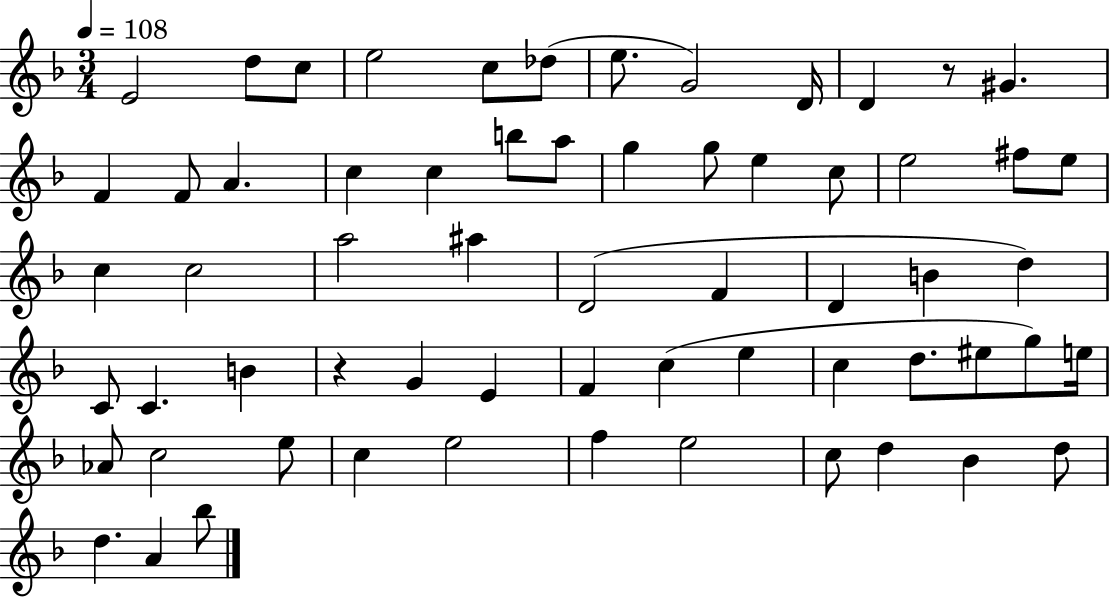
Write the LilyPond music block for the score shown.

{
  \clef treble
  \numericTimeSignature
  \time 3/4
  \key f \major
  \tempo 4 = 108
  e'2 d''8 c''8 | e''2 c''8 des''8( | e''8. g'2) d'16 | d'4 r8 gis'4. | \break f'4 f'8 a'4. | c''4 c''4 b''8 a''8 | g''4 g''8 e''4 c''8 | e''2 fis''8 e''8 | \break c''4 c''2 | a''2 ais''4 | d'2( f'4 | d'4 b'4 d''4) | \break c'8 c'4. b'4 | r4 g'4 e'4 | f'4 c''4( e''4 | c''4 d''8. eis''8 g''8) e''16 | \break aes'8 c''2 e''8 | c''4 e''2 | f''4 e''2 | c''8 d''4 bes'4 d''8 | \break d''4. a'4 bes''8 | \bar "|."
}